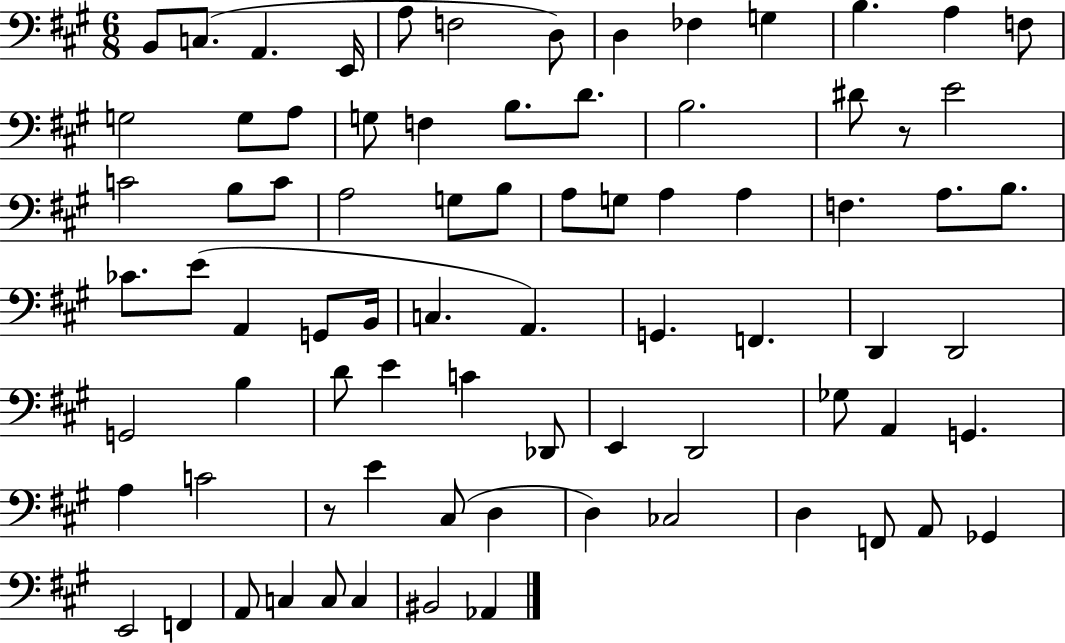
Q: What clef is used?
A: bass